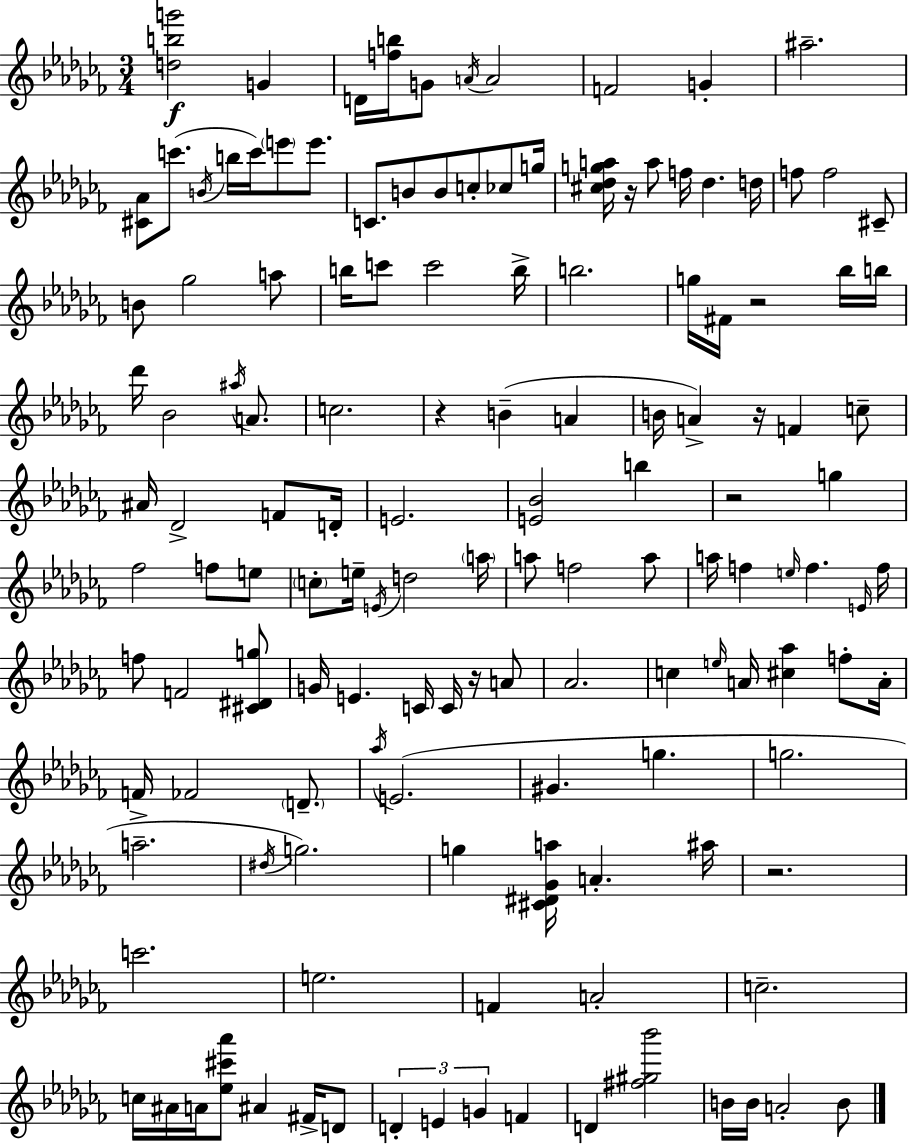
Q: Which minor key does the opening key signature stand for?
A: Ab minor